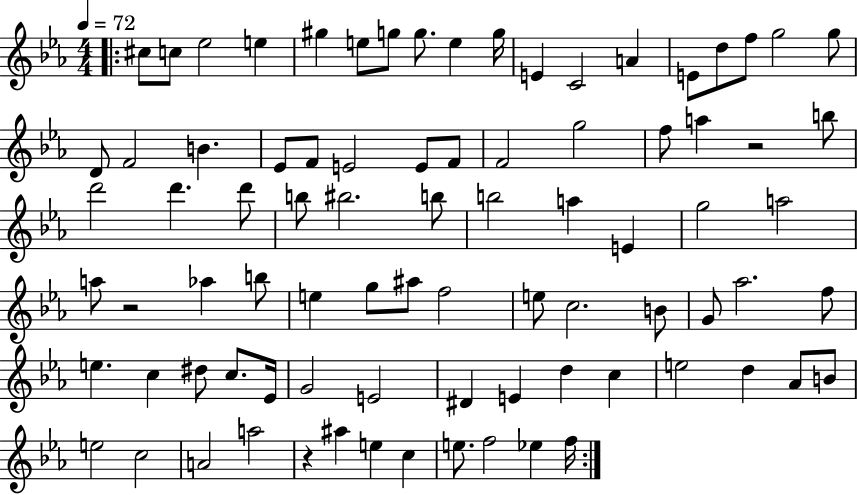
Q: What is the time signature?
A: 4/4